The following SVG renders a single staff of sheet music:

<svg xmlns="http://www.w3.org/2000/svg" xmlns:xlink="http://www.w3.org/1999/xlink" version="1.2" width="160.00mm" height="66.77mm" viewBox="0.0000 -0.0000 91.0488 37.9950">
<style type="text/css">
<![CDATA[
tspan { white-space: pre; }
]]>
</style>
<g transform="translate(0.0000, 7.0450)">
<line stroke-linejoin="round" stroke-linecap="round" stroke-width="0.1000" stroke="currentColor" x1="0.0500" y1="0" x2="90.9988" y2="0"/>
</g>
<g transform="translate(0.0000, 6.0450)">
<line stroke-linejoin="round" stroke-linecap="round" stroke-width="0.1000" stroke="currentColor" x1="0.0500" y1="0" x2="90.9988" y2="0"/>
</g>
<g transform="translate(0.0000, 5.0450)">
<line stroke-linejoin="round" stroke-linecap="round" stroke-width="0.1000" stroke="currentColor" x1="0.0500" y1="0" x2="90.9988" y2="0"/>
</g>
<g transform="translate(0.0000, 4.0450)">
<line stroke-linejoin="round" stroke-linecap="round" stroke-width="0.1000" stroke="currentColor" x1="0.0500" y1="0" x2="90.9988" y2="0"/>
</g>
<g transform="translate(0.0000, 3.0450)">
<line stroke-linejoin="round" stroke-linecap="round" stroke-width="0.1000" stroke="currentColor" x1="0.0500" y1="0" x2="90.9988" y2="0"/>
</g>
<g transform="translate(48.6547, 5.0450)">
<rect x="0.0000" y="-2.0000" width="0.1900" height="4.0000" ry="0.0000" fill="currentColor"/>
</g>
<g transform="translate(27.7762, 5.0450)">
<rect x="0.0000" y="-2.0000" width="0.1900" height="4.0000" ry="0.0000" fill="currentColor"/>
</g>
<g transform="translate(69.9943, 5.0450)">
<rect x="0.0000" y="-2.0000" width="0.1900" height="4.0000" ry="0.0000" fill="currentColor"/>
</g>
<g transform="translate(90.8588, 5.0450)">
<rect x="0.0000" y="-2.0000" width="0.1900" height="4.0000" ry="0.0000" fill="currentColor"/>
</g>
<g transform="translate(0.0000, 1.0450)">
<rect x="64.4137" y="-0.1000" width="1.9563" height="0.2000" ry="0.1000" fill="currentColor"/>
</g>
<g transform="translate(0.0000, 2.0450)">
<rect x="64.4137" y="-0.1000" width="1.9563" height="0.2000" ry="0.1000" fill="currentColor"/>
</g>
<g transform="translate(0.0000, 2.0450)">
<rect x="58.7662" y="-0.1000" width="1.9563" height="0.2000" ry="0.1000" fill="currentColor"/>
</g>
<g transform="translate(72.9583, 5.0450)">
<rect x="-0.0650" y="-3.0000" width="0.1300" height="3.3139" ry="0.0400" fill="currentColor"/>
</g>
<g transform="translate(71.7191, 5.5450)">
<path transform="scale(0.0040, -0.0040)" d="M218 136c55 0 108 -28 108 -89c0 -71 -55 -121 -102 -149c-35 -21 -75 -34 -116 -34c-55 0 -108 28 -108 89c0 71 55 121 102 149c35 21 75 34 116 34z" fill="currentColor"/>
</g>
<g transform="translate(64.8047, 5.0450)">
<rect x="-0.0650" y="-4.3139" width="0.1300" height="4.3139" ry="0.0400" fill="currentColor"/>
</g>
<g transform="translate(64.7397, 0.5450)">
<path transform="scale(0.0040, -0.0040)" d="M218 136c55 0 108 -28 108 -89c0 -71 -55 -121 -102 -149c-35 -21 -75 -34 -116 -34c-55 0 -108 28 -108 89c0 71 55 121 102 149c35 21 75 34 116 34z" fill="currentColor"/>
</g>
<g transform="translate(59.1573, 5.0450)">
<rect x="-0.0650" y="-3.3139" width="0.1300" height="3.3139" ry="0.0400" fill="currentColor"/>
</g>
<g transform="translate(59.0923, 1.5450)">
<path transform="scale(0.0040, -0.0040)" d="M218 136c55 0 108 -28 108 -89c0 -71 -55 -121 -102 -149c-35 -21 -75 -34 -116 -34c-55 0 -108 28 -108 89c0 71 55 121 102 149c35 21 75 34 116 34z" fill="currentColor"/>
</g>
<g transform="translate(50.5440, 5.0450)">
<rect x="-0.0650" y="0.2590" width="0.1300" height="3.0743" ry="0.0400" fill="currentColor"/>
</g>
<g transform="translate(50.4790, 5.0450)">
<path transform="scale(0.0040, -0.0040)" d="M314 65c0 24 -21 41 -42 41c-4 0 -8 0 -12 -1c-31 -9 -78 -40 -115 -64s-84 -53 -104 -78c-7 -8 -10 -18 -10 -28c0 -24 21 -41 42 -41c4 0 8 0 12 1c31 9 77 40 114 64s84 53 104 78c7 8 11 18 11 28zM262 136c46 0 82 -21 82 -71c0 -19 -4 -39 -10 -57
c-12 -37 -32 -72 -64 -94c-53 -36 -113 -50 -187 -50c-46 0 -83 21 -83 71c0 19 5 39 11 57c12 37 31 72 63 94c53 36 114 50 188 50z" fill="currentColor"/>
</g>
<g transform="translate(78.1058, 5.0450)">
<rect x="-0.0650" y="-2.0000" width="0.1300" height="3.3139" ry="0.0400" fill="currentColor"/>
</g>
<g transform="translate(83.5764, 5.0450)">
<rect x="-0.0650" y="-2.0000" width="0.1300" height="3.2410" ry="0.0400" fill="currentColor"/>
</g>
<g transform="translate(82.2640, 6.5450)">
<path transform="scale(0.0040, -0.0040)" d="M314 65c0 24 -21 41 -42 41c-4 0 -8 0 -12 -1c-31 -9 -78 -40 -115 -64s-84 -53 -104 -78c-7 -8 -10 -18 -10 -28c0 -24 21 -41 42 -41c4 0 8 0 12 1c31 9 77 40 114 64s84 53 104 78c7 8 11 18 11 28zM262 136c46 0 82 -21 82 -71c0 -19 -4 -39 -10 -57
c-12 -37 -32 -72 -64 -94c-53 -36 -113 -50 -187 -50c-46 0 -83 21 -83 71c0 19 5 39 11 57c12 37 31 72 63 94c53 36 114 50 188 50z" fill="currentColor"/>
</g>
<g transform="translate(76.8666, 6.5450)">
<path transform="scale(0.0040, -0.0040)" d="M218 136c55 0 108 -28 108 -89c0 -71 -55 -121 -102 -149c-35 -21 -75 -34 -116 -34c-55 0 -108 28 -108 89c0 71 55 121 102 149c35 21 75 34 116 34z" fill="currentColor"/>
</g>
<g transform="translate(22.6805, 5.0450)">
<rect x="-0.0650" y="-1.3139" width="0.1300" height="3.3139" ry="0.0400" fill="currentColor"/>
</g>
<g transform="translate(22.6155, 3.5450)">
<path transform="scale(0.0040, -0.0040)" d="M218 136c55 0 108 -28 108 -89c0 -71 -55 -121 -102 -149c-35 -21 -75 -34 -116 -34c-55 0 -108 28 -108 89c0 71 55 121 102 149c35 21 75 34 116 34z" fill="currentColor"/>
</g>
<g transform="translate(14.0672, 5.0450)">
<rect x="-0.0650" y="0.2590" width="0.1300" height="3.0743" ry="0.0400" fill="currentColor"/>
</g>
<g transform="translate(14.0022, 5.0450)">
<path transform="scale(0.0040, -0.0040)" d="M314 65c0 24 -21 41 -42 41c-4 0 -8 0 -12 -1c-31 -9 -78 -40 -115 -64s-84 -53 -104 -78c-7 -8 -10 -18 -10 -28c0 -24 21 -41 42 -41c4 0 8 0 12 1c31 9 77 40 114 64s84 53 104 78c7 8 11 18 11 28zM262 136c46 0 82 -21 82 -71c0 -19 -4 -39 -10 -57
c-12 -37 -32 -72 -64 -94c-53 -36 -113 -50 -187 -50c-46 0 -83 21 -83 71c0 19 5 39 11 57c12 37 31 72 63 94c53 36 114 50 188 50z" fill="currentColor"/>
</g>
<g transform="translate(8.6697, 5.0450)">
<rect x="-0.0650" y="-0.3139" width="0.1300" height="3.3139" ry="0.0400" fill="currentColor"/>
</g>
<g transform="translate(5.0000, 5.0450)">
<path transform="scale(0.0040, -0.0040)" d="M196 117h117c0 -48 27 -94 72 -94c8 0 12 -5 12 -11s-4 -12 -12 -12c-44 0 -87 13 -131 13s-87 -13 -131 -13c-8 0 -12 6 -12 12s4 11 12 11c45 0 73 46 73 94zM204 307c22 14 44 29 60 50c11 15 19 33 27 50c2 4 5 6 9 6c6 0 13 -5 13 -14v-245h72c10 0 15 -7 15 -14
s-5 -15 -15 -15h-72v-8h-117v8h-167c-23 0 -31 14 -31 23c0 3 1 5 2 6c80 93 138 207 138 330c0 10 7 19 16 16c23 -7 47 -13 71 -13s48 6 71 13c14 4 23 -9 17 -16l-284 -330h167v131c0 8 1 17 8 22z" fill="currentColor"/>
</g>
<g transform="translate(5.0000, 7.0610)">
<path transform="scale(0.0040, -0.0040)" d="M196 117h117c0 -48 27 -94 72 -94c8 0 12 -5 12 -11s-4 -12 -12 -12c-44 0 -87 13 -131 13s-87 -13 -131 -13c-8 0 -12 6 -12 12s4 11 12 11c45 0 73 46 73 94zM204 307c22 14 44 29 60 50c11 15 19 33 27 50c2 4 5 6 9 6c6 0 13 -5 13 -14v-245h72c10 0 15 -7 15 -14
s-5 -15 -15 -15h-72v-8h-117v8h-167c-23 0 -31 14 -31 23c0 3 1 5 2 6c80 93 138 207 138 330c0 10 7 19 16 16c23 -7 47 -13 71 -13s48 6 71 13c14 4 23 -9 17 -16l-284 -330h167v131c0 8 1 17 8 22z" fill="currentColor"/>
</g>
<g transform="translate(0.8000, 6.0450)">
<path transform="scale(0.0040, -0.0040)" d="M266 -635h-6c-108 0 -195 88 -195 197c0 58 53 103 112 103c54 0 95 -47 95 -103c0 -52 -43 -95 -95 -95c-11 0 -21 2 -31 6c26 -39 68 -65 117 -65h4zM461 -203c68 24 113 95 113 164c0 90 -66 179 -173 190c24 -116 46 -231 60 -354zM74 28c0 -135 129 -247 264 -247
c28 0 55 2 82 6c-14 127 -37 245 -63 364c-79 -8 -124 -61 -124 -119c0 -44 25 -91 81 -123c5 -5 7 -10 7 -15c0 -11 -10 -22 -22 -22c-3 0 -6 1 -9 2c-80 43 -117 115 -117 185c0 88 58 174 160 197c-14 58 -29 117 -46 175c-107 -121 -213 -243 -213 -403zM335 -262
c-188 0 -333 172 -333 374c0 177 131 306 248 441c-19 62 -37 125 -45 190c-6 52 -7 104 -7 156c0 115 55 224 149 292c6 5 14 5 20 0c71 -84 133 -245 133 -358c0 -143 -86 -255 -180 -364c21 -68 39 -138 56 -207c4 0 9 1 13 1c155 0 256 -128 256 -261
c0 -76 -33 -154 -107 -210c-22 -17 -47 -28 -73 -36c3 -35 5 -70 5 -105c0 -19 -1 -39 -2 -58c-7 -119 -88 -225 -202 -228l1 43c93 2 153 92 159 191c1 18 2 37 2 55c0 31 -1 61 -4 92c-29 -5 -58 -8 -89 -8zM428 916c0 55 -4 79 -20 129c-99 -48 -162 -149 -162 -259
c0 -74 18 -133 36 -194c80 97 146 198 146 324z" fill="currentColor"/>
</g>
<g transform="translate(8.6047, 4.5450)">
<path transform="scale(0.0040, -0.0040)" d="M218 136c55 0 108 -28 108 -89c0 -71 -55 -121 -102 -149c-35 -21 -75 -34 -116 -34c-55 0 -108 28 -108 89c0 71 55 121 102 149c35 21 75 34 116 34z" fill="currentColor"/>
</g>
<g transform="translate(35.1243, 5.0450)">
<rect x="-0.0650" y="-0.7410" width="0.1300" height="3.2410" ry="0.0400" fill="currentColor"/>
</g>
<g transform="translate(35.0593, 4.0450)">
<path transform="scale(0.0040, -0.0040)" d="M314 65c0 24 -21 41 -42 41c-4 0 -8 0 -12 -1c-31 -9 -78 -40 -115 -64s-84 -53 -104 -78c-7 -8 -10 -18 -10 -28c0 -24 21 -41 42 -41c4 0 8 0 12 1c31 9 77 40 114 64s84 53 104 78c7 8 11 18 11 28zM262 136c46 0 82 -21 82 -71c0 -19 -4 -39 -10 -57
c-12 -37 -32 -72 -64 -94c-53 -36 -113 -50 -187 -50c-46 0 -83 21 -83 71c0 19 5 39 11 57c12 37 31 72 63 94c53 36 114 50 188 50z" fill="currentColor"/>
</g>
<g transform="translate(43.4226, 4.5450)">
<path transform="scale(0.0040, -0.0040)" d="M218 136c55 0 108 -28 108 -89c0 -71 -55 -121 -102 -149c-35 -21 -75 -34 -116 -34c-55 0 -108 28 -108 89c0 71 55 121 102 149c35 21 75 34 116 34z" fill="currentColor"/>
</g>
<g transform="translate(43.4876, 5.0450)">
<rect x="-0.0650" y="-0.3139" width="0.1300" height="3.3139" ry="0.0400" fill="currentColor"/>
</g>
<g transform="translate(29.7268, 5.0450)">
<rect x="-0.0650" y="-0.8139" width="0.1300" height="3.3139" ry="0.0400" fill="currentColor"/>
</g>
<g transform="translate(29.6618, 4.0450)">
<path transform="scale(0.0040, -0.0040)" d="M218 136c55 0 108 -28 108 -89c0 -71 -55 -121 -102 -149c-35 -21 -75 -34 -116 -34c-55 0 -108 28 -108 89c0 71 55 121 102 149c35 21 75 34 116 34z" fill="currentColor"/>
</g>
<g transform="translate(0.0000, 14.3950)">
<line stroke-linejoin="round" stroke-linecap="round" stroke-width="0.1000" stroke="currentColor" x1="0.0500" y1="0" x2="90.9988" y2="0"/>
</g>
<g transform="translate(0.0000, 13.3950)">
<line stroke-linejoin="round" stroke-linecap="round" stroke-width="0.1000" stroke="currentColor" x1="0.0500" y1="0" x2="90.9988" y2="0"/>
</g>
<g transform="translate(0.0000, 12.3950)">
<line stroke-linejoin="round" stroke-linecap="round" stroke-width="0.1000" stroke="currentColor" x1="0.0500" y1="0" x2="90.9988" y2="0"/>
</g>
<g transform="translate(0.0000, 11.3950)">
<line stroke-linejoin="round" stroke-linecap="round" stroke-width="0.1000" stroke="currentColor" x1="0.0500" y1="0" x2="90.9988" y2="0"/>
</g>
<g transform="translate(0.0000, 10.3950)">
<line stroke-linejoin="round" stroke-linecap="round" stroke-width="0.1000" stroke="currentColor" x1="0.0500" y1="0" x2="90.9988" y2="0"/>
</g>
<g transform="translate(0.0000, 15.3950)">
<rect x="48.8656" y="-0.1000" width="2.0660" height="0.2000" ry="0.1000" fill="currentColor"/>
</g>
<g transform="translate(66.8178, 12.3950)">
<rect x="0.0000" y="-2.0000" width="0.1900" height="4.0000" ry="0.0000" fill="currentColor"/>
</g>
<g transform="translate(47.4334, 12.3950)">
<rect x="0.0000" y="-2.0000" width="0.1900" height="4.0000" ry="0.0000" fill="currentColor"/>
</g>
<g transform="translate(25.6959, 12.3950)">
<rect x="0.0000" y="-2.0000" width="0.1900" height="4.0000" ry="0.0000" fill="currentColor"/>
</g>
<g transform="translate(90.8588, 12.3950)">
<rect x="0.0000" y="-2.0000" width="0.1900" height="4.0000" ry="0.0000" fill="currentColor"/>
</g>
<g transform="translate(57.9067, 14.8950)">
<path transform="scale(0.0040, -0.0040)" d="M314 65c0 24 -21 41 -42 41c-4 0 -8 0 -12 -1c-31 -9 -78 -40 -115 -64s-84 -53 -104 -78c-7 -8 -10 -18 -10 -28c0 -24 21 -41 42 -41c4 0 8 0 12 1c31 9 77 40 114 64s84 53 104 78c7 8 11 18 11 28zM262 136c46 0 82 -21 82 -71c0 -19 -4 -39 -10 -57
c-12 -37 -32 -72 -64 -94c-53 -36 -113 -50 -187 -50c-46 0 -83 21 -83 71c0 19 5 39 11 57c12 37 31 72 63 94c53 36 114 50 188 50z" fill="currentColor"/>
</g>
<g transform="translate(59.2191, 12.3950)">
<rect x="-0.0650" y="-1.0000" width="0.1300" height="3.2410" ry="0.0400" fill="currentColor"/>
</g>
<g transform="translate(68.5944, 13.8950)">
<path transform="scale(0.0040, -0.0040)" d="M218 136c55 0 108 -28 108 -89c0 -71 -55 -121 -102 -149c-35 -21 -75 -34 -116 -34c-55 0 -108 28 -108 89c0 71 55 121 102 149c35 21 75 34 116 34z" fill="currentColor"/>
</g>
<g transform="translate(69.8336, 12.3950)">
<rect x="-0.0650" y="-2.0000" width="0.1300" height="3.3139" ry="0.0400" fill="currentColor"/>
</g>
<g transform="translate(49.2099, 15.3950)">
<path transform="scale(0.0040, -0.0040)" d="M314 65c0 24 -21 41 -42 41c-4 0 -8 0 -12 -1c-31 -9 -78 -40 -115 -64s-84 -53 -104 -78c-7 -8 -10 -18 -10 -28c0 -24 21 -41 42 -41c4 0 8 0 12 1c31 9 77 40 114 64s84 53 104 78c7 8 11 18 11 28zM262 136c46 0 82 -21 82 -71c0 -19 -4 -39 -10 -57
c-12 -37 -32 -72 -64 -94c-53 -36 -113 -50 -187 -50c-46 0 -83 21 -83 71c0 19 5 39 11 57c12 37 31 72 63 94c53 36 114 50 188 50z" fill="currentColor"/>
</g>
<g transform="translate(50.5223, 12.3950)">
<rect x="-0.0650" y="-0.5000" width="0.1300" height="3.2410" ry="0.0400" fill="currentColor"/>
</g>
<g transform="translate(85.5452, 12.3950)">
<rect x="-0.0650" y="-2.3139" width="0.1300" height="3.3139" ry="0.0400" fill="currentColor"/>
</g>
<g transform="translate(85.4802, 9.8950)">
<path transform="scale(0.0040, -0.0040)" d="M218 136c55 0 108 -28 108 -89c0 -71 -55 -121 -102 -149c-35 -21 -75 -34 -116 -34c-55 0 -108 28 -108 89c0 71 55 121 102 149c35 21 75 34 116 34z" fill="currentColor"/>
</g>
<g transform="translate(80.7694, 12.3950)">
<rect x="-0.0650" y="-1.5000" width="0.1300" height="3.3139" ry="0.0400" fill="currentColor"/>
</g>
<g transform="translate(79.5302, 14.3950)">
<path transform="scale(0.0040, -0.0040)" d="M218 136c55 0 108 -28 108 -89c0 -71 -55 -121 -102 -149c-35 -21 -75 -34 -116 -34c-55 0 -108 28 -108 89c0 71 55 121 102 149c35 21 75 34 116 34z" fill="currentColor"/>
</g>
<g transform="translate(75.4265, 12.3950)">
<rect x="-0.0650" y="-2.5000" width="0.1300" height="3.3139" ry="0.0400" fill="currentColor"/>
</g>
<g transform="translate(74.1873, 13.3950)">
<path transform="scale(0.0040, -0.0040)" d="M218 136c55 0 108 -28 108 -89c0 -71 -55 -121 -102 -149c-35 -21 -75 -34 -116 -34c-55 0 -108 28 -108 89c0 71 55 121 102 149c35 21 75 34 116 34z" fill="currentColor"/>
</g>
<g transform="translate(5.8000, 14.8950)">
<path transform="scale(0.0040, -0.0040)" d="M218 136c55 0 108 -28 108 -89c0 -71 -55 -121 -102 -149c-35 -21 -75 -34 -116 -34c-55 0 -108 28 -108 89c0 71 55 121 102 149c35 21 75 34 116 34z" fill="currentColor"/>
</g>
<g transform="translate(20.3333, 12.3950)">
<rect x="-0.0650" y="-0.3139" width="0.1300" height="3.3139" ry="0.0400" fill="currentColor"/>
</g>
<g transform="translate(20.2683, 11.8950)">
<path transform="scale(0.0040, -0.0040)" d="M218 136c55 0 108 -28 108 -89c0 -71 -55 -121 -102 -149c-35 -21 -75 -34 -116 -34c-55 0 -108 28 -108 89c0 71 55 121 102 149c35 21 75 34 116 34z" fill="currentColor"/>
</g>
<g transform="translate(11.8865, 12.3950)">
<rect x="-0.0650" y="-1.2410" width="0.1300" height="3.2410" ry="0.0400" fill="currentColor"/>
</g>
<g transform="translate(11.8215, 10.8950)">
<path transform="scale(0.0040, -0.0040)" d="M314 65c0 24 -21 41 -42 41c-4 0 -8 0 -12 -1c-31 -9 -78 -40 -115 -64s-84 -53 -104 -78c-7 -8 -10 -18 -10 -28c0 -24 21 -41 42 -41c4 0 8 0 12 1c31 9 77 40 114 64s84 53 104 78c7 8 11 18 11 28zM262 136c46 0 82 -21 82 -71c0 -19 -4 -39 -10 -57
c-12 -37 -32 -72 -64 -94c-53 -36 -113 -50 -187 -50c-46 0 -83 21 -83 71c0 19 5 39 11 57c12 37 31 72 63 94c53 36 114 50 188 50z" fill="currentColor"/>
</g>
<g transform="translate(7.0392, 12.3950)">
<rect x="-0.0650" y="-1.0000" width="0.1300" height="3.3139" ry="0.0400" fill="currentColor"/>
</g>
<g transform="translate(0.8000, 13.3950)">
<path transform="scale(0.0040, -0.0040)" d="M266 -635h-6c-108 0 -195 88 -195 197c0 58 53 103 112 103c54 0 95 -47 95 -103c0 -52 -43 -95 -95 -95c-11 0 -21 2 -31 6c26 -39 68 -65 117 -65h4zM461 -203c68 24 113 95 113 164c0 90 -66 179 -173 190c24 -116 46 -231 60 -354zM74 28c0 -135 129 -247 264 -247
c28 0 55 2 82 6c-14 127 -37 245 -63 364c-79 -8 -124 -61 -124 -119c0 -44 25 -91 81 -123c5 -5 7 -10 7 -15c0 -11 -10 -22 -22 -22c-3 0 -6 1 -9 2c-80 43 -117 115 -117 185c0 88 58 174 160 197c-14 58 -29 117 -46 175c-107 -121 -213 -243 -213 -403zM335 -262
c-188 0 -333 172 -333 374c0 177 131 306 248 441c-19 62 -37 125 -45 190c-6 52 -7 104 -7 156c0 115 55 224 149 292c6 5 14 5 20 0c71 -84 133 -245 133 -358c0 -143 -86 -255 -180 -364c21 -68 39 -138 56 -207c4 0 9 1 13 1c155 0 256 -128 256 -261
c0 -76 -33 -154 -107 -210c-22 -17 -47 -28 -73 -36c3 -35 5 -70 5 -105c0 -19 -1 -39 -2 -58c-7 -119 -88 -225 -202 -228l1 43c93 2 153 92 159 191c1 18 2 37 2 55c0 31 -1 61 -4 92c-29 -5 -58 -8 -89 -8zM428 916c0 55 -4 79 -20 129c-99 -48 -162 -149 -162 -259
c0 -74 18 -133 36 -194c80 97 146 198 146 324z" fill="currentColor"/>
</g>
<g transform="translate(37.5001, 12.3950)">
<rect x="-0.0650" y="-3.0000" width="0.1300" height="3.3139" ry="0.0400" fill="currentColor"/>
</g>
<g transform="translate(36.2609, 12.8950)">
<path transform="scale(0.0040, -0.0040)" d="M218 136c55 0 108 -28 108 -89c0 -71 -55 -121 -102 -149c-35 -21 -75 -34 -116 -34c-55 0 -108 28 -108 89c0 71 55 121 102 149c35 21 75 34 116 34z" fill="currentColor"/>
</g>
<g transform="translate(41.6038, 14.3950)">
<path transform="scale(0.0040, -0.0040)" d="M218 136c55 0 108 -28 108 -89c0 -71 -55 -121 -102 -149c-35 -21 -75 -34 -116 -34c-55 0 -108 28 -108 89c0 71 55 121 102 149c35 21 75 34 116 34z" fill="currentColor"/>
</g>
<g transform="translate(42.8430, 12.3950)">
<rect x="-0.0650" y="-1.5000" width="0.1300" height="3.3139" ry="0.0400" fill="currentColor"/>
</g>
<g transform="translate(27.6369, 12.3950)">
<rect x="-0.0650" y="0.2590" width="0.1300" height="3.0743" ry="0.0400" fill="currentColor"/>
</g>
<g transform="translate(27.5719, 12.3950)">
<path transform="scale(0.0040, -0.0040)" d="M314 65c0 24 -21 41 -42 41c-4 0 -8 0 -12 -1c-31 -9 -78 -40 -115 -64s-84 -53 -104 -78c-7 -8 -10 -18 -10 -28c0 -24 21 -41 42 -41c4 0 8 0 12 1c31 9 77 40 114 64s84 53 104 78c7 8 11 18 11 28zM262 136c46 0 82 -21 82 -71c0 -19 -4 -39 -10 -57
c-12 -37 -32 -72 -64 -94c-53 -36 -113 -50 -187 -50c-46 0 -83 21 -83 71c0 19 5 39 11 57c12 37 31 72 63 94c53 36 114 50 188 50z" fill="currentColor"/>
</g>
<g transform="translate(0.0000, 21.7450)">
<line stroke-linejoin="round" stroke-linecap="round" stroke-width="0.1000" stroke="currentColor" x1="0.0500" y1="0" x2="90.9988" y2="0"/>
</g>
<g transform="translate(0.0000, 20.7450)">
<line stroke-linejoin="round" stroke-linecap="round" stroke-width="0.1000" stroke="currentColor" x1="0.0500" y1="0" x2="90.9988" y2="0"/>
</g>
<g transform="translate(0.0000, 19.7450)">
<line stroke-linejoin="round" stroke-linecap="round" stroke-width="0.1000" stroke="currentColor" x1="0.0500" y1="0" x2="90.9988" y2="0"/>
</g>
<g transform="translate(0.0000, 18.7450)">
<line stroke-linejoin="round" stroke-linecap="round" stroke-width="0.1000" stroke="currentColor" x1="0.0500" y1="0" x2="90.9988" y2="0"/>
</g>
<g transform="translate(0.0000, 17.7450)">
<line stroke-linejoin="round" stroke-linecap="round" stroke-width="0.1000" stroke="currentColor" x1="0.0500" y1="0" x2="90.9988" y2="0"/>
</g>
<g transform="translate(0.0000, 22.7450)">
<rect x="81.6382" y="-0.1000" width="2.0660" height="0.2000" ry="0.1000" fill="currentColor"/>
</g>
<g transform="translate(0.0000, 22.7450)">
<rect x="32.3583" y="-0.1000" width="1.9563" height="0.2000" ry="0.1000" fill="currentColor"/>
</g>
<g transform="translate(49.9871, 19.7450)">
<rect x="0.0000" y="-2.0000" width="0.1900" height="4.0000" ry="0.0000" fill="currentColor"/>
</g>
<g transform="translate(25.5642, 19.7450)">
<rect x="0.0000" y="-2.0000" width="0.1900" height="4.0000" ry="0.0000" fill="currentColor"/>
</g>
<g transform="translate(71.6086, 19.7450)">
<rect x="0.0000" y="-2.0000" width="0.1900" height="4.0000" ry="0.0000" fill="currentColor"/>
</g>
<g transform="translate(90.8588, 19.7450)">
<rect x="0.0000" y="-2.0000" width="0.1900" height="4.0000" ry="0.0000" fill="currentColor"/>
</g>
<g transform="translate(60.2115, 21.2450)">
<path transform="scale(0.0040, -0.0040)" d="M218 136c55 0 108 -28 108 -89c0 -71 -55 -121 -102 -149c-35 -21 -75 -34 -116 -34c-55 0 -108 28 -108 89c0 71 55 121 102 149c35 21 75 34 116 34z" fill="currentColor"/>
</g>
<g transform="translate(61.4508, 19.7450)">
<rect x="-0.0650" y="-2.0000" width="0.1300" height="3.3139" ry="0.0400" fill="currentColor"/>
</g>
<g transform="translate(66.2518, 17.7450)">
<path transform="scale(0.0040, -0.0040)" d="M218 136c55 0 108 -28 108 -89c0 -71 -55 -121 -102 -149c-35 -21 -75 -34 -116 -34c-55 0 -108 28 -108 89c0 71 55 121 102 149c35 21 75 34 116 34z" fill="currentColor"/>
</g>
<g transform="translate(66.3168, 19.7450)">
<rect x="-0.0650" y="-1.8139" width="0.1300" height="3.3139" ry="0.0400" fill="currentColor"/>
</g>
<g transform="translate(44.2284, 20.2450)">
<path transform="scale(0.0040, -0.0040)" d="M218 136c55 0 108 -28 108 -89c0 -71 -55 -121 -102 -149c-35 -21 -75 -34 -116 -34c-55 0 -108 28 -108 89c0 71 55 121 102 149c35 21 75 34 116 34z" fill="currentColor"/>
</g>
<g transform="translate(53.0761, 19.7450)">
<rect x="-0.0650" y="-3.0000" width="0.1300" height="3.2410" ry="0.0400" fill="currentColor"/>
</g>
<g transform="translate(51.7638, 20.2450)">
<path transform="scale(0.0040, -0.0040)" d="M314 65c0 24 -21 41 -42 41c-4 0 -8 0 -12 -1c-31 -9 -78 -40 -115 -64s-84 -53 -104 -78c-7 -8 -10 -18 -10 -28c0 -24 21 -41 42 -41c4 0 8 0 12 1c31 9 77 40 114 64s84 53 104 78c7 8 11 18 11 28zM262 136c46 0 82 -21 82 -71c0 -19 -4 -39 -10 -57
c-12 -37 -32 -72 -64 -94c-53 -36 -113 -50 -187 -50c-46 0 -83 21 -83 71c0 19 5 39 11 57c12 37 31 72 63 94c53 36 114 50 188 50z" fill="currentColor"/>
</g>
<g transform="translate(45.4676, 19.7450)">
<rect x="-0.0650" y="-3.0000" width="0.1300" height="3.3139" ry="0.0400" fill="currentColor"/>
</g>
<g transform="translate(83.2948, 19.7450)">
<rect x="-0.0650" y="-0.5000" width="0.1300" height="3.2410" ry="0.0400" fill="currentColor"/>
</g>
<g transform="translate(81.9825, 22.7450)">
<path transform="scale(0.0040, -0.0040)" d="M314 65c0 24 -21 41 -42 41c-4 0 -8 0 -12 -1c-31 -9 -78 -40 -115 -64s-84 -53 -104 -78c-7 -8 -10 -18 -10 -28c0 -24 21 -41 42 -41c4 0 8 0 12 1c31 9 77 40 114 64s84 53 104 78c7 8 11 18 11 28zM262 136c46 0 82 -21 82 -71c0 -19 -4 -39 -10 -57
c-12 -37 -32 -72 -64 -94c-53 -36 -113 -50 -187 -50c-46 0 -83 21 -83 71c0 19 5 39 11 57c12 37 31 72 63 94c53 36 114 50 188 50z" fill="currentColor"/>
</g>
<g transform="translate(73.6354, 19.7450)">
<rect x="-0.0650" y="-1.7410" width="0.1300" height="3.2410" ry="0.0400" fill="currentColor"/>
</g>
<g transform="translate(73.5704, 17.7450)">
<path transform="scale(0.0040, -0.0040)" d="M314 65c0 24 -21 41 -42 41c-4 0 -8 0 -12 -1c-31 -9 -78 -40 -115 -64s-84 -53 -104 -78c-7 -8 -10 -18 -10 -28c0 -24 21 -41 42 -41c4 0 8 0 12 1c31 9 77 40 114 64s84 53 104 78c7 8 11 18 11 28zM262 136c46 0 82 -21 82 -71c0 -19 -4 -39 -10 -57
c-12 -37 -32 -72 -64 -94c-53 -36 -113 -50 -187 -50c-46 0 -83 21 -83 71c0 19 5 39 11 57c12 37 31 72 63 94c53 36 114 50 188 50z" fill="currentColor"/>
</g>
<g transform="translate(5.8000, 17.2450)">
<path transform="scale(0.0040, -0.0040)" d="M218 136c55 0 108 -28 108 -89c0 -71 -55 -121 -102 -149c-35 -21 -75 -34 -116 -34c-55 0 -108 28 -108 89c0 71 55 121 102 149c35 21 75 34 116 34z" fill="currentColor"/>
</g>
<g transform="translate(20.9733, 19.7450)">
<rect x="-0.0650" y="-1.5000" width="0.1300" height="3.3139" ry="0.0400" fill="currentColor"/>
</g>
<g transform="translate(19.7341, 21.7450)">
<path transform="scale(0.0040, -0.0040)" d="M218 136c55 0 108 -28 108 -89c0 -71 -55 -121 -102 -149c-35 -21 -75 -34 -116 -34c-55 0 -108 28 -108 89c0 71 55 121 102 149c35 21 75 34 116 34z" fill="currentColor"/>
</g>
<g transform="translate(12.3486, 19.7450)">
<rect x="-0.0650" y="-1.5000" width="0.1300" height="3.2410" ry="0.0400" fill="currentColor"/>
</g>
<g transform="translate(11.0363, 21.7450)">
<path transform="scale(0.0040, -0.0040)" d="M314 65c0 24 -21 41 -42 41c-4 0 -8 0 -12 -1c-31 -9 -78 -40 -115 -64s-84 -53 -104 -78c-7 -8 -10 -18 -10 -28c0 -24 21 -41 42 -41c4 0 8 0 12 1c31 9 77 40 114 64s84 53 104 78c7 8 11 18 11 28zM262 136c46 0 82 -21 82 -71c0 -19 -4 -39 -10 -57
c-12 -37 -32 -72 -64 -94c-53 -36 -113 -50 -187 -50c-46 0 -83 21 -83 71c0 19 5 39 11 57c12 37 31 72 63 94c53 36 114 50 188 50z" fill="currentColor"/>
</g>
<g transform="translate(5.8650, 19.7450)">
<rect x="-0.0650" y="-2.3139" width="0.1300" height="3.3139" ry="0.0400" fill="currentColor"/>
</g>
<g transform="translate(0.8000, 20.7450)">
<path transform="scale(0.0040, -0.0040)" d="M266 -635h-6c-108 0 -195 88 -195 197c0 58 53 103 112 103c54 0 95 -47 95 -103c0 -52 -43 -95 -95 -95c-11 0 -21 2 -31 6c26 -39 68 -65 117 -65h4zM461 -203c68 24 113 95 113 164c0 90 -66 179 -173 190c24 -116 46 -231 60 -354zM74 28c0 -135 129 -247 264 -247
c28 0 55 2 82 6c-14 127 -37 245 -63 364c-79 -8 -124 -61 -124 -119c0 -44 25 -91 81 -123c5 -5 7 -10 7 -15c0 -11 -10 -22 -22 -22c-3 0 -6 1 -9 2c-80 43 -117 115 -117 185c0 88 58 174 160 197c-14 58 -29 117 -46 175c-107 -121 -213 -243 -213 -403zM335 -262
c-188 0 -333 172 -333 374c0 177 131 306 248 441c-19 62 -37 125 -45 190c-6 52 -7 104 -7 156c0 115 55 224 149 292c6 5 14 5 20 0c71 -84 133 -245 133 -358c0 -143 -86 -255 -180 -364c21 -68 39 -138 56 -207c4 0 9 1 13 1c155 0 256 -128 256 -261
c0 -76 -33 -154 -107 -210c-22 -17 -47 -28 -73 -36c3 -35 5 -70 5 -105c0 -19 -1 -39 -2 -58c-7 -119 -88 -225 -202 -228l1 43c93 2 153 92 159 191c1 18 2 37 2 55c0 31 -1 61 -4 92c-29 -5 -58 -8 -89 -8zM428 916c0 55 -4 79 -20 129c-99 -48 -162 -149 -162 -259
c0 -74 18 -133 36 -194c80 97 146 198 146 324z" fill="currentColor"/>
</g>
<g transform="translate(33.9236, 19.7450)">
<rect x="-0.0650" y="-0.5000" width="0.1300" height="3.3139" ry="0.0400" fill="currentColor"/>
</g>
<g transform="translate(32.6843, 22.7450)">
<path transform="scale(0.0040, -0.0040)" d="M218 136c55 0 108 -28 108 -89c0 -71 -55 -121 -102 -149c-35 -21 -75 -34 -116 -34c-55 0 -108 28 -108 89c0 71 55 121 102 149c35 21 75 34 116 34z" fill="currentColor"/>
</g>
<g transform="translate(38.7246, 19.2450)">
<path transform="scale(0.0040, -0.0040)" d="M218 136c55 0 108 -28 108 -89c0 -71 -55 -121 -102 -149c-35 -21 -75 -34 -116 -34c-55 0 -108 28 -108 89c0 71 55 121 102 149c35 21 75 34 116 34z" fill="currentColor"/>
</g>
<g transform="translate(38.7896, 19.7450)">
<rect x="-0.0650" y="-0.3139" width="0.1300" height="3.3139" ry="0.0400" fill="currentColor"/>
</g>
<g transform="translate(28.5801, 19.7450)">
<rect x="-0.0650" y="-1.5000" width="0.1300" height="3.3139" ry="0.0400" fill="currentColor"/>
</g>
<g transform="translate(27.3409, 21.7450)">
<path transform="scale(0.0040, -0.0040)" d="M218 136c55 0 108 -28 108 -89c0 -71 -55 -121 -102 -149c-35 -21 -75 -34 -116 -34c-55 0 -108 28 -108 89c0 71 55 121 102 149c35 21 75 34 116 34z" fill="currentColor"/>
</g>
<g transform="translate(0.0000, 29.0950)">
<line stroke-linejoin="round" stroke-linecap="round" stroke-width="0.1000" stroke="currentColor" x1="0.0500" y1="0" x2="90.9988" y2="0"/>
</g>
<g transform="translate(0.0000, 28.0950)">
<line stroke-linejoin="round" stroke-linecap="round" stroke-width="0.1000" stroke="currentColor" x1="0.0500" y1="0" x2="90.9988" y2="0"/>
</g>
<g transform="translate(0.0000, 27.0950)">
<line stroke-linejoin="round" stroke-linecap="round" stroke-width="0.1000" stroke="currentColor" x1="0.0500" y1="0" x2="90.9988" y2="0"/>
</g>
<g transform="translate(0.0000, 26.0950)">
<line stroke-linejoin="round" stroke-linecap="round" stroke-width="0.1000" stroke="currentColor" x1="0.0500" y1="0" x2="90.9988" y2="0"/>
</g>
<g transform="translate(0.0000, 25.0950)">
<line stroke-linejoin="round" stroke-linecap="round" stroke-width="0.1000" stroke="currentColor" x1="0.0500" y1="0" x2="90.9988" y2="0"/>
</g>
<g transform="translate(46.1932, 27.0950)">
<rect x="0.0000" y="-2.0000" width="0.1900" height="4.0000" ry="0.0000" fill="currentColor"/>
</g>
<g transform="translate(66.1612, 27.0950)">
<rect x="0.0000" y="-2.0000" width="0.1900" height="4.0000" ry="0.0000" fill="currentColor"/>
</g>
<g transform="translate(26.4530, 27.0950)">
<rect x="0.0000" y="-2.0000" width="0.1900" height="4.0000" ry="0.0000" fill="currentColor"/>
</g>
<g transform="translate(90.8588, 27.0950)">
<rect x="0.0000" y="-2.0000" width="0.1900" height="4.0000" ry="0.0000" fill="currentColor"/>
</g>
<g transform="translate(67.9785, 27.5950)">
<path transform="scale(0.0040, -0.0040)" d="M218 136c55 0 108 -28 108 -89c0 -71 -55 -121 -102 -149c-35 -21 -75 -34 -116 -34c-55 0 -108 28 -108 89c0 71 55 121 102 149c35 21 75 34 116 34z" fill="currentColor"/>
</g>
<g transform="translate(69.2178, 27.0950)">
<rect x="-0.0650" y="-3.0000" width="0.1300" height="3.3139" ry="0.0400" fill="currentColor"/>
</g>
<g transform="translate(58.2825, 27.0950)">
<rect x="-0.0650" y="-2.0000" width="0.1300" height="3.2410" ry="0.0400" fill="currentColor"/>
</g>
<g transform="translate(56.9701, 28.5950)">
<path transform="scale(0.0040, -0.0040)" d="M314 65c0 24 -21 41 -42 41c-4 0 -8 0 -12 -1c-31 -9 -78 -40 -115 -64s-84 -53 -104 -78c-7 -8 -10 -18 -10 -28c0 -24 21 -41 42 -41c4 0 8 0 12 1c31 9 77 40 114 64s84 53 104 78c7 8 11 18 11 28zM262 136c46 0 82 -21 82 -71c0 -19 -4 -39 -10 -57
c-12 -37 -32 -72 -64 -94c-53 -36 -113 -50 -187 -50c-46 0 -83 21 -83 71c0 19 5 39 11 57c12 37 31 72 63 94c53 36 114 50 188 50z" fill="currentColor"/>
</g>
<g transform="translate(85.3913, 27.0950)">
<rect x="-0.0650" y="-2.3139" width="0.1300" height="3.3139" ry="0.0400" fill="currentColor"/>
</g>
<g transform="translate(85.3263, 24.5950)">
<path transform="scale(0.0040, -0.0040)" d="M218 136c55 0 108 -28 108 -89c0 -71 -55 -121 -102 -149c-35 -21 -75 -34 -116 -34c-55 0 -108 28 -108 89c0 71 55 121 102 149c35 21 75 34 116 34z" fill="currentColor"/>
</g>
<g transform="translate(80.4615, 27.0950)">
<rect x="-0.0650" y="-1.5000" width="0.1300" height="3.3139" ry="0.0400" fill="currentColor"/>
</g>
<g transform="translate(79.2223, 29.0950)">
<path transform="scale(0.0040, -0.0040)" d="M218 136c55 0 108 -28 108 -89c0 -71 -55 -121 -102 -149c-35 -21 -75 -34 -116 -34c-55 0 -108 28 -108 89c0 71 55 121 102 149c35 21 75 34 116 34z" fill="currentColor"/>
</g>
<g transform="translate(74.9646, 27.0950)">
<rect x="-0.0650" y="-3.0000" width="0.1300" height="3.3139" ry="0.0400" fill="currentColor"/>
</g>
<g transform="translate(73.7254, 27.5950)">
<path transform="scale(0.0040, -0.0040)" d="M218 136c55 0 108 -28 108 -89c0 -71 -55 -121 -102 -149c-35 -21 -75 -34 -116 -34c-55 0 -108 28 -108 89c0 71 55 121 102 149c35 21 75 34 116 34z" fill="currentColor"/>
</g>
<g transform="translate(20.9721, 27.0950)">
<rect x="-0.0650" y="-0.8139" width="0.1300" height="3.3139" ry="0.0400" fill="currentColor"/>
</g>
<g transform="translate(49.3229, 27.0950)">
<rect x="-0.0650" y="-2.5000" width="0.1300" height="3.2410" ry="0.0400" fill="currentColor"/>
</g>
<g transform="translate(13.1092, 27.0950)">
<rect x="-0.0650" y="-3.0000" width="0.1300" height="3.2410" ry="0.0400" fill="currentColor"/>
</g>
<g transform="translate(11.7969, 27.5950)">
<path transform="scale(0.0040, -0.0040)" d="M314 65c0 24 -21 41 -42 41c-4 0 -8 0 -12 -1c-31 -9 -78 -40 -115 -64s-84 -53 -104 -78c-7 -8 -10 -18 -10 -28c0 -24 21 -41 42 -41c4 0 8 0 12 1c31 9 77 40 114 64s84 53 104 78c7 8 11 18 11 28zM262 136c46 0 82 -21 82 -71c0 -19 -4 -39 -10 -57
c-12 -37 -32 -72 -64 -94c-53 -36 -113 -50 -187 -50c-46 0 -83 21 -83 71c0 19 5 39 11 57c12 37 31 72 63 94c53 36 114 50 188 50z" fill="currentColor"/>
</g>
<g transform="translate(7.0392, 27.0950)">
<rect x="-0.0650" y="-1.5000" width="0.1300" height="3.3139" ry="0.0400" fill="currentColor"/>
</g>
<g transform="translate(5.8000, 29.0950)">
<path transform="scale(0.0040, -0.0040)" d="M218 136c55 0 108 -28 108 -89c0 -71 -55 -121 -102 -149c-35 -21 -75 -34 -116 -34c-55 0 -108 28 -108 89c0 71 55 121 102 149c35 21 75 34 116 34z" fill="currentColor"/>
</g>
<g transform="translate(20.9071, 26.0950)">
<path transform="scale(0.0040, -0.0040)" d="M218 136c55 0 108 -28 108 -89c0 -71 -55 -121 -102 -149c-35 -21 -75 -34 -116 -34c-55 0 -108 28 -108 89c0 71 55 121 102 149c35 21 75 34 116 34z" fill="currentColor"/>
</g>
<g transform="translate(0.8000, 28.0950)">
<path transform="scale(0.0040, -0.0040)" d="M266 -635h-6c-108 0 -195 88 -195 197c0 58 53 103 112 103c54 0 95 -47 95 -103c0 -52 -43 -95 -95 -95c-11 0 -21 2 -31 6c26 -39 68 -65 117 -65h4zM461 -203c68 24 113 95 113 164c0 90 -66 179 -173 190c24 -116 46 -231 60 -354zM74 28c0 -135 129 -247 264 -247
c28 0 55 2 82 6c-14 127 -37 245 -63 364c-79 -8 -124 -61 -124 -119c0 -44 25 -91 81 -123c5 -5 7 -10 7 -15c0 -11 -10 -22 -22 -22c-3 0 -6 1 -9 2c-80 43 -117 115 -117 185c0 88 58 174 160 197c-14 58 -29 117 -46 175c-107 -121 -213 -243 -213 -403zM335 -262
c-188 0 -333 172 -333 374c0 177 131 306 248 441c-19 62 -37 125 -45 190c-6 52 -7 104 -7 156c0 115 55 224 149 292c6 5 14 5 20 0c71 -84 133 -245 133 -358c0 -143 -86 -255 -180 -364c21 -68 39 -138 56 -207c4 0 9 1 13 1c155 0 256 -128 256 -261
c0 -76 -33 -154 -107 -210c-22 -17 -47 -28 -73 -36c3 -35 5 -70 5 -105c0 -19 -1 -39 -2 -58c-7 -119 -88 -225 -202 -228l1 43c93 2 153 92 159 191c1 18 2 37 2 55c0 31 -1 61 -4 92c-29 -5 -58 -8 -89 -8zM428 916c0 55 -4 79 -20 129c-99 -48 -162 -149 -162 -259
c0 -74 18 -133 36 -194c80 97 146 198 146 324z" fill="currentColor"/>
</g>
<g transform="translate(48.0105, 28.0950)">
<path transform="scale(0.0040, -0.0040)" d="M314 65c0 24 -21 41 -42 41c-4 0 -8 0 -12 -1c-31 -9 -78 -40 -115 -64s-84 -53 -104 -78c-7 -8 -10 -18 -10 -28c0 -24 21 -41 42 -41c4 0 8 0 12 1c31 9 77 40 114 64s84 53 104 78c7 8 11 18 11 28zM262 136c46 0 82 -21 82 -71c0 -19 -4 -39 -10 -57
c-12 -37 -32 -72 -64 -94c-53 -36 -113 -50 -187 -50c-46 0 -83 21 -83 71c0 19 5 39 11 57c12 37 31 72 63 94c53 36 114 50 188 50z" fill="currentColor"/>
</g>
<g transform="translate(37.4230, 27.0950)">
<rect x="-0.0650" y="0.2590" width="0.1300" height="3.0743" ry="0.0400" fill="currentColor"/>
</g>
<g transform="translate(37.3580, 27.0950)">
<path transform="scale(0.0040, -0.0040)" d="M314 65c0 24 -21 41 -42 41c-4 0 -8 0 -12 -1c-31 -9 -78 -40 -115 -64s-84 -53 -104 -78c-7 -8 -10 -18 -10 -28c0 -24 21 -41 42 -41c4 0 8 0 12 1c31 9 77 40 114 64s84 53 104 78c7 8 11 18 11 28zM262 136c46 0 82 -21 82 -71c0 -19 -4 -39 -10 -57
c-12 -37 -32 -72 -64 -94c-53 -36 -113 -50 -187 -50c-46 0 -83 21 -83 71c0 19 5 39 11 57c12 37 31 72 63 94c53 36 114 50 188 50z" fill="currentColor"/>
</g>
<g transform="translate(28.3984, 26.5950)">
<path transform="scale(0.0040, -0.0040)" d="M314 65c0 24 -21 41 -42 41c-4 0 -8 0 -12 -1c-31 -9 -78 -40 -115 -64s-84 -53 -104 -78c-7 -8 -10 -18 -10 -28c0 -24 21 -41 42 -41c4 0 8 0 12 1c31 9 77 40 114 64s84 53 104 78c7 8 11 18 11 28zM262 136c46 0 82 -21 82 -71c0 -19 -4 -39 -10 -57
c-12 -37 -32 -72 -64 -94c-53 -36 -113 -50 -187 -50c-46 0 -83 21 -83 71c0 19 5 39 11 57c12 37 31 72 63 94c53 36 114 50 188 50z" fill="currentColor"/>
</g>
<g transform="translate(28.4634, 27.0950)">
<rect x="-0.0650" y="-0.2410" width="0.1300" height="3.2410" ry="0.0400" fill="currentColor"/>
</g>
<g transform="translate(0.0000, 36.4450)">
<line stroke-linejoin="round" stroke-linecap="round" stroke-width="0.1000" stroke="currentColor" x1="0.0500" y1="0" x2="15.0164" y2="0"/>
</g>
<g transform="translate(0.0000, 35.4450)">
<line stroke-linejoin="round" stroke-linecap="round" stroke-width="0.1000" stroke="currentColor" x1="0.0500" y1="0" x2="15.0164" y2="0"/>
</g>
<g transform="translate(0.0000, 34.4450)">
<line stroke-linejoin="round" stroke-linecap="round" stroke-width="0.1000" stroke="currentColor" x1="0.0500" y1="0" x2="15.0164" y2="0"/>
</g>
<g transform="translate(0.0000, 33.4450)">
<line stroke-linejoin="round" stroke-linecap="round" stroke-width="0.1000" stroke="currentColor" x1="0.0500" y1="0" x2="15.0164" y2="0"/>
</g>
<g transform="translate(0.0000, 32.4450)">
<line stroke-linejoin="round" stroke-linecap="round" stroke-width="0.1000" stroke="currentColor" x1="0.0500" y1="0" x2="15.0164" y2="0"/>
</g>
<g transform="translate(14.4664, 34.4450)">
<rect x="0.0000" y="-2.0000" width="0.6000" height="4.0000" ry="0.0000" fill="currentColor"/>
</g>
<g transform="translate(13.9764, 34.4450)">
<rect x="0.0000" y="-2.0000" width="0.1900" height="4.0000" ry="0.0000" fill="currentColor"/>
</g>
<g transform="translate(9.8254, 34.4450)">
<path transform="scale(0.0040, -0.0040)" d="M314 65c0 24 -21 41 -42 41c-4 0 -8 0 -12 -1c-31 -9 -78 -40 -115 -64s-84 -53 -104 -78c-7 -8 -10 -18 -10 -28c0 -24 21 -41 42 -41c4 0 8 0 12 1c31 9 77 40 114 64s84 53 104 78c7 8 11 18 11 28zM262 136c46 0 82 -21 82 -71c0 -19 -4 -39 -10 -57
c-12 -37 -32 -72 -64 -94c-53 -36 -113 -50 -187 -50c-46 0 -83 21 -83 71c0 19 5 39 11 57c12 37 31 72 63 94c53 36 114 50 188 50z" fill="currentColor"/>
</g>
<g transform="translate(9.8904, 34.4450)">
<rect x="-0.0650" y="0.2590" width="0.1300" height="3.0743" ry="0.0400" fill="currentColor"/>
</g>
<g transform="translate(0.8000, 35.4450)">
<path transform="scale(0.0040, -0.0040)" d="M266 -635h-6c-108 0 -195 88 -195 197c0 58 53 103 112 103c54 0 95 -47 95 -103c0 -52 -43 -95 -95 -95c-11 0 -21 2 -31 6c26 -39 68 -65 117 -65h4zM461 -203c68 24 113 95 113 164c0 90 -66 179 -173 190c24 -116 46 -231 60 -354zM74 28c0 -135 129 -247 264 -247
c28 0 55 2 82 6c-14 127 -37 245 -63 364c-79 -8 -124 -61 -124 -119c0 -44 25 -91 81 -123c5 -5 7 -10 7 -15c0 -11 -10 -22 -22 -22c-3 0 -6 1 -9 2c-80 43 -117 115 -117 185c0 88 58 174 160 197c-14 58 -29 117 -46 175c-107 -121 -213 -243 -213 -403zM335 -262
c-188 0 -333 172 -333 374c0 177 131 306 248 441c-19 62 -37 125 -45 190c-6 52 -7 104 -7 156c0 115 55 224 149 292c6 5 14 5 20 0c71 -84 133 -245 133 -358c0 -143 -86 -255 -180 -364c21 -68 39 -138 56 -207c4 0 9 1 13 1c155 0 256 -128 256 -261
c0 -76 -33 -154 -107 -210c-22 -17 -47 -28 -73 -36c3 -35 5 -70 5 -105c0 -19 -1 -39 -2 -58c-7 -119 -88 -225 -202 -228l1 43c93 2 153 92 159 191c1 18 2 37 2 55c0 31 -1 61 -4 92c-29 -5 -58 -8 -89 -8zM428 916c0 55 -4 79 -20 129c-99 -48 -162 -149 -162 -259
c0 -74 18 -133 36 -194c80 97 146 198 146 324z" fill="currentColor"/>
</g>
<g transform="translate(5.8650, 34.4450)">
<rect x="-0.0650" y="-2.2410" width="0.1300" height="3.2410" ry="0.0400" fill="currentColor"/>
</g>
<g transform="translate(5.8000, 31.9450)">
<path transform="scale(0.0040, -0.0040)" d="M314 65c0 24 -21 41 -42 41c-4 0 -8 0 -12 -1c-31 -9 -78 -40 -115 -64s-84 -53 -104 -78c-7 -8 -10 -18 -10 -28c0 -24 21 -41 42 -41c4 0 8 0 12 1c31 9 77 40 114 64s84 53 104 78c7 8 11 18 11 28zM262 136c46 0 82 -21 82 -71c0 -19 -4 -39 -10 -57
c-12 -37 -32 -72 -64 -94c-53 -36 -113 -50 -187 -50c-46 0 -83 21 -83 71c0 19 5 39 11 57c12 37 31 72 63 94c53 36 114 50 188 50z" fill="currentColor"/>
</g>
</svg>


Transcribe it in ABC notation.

X:1
T:
M:4/4
L:1/8
K:C
c2 B4 e2 | d2 d4 c2 | B4 b2 d'2 | A2 F2 F4 |
D2 e4 c2 | B4 A2 E2 | C4 D4 | F2 G2 E2 g2 |
g2 E4 E2 | E2 C2 c2 A2 | A4 F2 f2 | f4 C4 |
E2 A4 d2 | c4 B4 | G4 F4 | A2 A2 E2 g2 |
g4 B4 |]